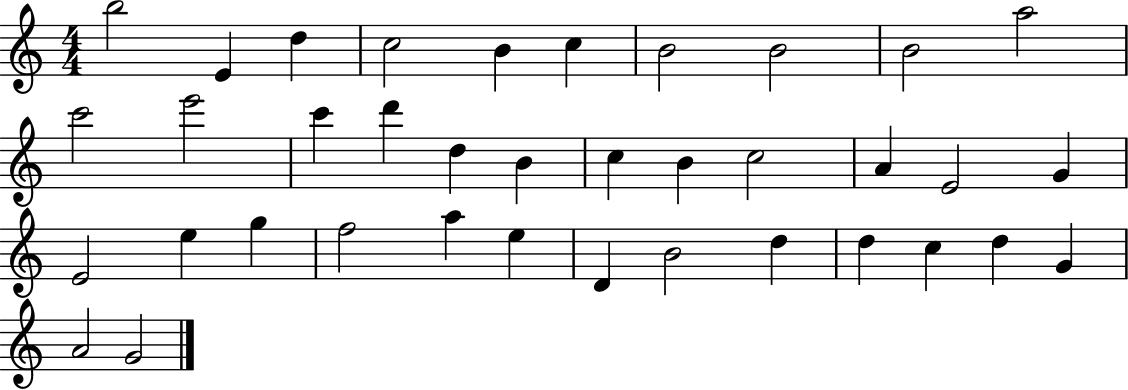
{
  \clef treble
  \numericTimeSignature
  \time 4/4
  \key c \major
  b''2 e'4 d''4 | c''2 b'4 c''4 | b'2 b'2 | b'2 a''2 | \break c'''2 e'''2 | c'''4 d'''4 d''4 b'4 | c''4 b'4 c''2 | a'4 e'2 g'4 | \break e'2 e''4 g''4 | f''2 a''4 e''4 | d'4 b'2 d''4 | d''4 c''4 d''4 g'4 | \break a'2 g'2 | \bar "|."
}